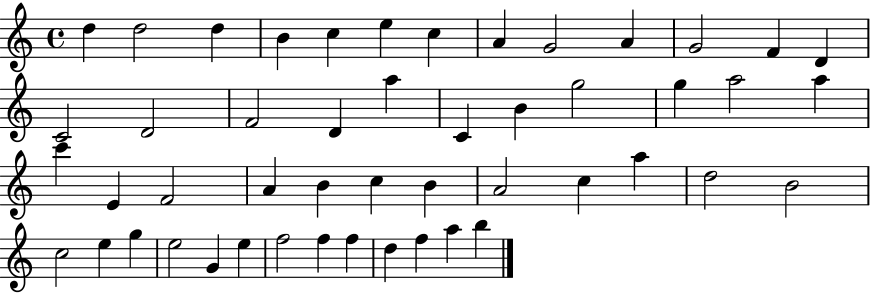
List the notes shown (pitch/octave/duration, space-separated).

D5/q D5/h D5/q B4/q C5/q E5/q C5/q A4/q G4/h A4/q G4/h F4/q D4/q C4/h D4/h F4/h D4/q A5/q C4/q B4/q G5/h G5/q A5/h A5/q C6/q E4/q F4/h A4/q B4/q C5/q B4/q A4/h C5/q A5/q D5/h B4/h C5/h E5/q G5/q E5/h G4/q E5/q F5/h F5/q F5/q D5/q F5/q A5/q B5/q